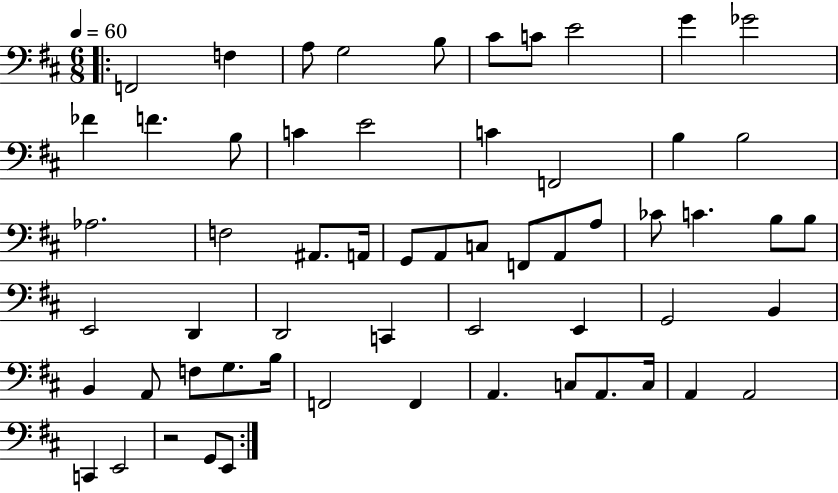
F2/h F3/q A3/e G3/h B3/e C#4/e C4/e E4/h G4/q Gb4/h Fb4/q F4/q. B3/e C4/q E4/h C4/q F2/h B3/q B3/h Ab3/h. F3/h A#2/e. A2/s G2/e A2/e C3/e F2/e A2/e A3/e Cb4/e C4/q. B3/e B3/e E2/h D2/q D2/h C2/q E2/h E2/q G2/h B2/q B2/q A2/e F3/e G3/e. B3/s F2/h F2/q A2/q. C3/e A2/e. C3/s A2/q A2/h C2/q E2/h R/h G2/e E2/e